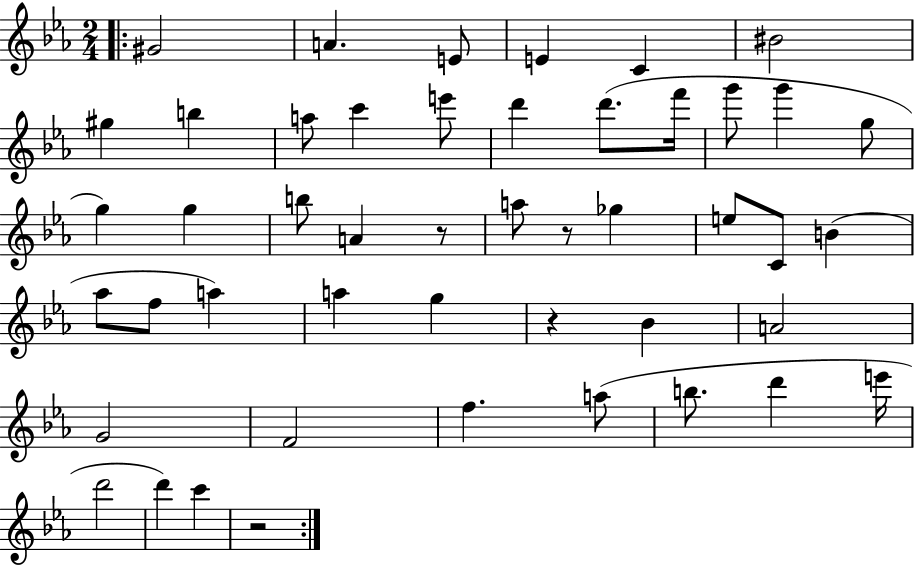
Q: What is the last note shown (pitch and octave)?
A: C6